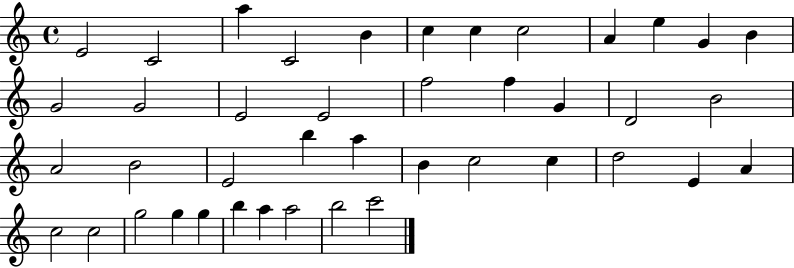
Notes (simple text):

E4/h C4/h A5/q C4/h B4/q C5/q C5/q C5/h A4/q E5/q G4/q B4/q G4/h G4/h E4/h E4/h F5/h F5/q G4/q D4/h B4/h A4/h B4/h E4/h B5/q A5/q B4/q C5/h C5/q D5/h E4/q A4/q C5/h C5/h G5/h G5/q G5/q B5/q A5/q A5/h B5/h C6/h